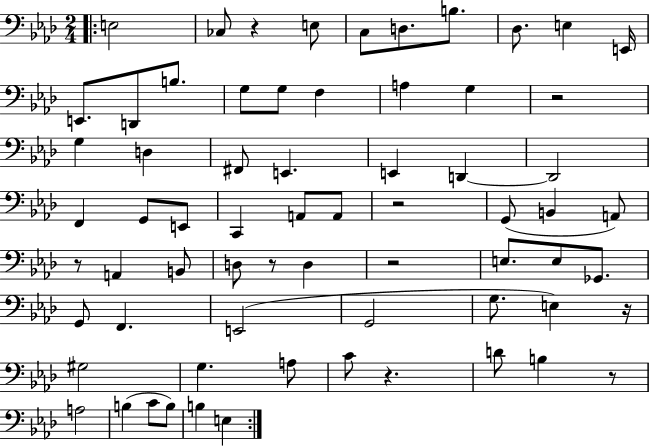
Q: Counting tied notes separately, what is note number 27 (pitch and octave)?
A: E2